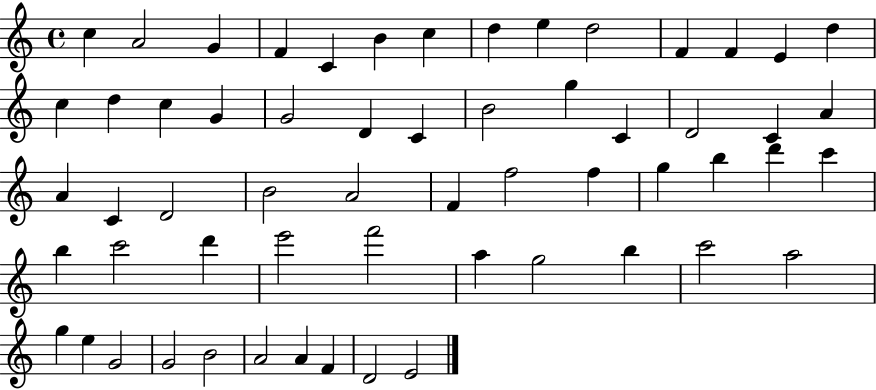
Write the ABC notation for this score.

X:1
T:
M:C
L:1/8
K:C
c2 A4 G2 | F2 C2 B2 c2 | d2 e2 d4 | F2 F2 E2 d2 |
c2 d2 c2 G2 | G4 D2 C2 | B4 g2 C2 | D4 C2 A2 |
A2 C2 D4 | B4 A4 | F2 f4 f2 | g2 b2 d'2 c'2 |
b2 c'4 d'2 | e'4 f'4 | a2 g4 b2 | c'4 a4 |
g2 e2 G4 | G4 B4 | A4 A2 F2 | D4 E4 |]